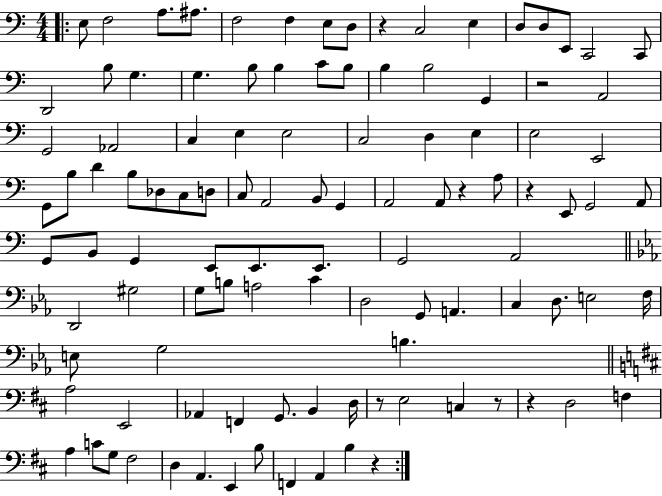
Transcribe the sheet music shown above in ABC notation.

X:1
T:
M:4/4
L:1/8
K:C clef=bass
|: E, F,4 A,3/2 ^A,3/2 | F,4 F,2 E, D, | z2 C,4 E,2 | D, D, E,, C,,4 C,, |
D,,4 B, G,3 | G,3 B, B,2 C B, | B,2 B,4 G,,2 | z4 A,,4 |
G,,4 _A,,4 | C,2 E,2 E,4 | C,4 D,2 E,2 | E,4 E,,4 |
G,, B, D2 B, _D, C, =D, | C, A,,4 B,, G,,2 | A,,4 A,, z2 A, | z2 E,, G,,4 A,, |
G,, B,, G,,2 E,, E,,3/2 E,,3/2 | G,,4 A,,4 ||
K:Eb clef=bass
D,,4 ^G,4 | G, =B, =A,4 C2 | D,4 G,, =A,,3 | C,2 D,3/2 =E,4 F,/2 |
=E, G,4 =B,3 ||
K:D clef=bass
A,4 E,,4 | _A,,2 =F,,2 G,,3/2 B,,2 D,/2 | z E,4 =C,2 z | z2 D,4 =F,2 |
A,2 =C G, F,4 | D,2 A,,3 E,,2 B, | =F,,2 A,,2 B,2 z2 :|